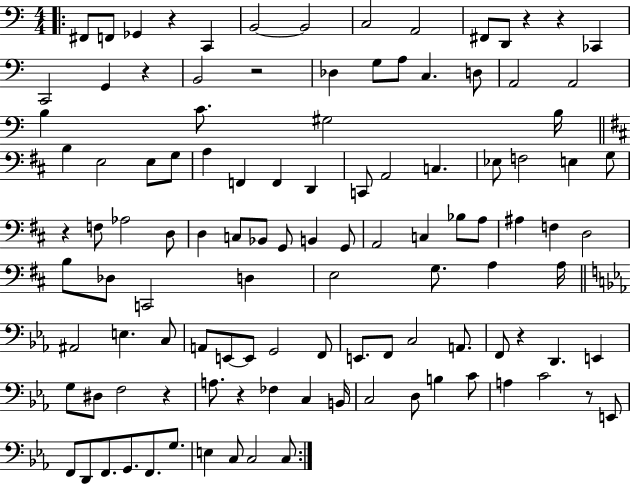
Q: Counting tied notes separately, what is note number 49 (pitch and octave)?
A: G2